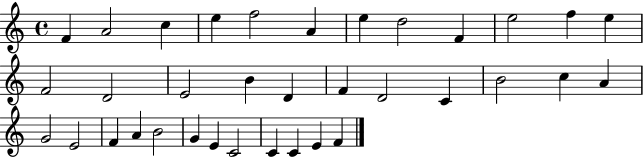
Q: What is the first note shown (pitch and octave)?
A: F4